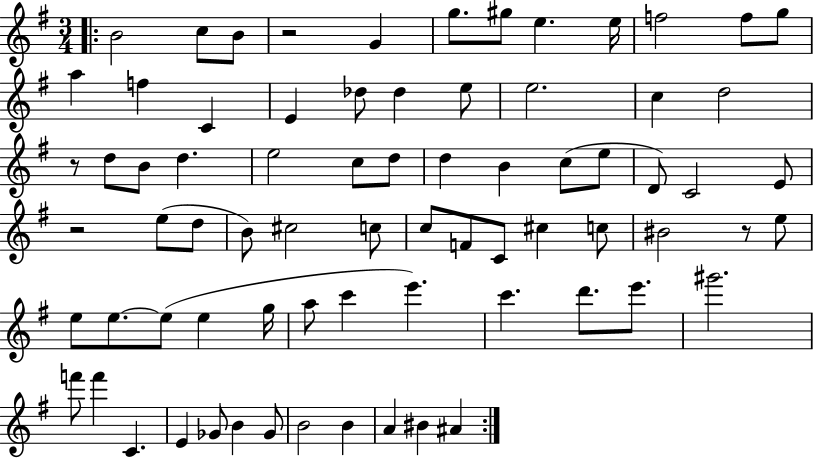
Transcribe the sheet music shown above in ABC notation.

X:1
T:
M:3/4
L:1/8
K:G
|: B4 c B | z4 G2 | g3/2 ^g e3 e/2 | =f4 =f g |
a2 =f2 C2 | E2 _d _d2 e | e6 | c2 d4 |
z d B d3 | e4 c d | d2 B2 (c e | D) C4 E |
z4 (e d | B) ^c4 =c | c =F C ^c2 =c | ^B4 z e |
e e3/2- (e e2 g/2 | a c'2 e'3) | c'3 d'3/2 e'3/2 | ^g'6 |
=f' =f'2 C3 | E2 _G B2 _G | B4 B2 | A2 ^B2 ^A2 :|